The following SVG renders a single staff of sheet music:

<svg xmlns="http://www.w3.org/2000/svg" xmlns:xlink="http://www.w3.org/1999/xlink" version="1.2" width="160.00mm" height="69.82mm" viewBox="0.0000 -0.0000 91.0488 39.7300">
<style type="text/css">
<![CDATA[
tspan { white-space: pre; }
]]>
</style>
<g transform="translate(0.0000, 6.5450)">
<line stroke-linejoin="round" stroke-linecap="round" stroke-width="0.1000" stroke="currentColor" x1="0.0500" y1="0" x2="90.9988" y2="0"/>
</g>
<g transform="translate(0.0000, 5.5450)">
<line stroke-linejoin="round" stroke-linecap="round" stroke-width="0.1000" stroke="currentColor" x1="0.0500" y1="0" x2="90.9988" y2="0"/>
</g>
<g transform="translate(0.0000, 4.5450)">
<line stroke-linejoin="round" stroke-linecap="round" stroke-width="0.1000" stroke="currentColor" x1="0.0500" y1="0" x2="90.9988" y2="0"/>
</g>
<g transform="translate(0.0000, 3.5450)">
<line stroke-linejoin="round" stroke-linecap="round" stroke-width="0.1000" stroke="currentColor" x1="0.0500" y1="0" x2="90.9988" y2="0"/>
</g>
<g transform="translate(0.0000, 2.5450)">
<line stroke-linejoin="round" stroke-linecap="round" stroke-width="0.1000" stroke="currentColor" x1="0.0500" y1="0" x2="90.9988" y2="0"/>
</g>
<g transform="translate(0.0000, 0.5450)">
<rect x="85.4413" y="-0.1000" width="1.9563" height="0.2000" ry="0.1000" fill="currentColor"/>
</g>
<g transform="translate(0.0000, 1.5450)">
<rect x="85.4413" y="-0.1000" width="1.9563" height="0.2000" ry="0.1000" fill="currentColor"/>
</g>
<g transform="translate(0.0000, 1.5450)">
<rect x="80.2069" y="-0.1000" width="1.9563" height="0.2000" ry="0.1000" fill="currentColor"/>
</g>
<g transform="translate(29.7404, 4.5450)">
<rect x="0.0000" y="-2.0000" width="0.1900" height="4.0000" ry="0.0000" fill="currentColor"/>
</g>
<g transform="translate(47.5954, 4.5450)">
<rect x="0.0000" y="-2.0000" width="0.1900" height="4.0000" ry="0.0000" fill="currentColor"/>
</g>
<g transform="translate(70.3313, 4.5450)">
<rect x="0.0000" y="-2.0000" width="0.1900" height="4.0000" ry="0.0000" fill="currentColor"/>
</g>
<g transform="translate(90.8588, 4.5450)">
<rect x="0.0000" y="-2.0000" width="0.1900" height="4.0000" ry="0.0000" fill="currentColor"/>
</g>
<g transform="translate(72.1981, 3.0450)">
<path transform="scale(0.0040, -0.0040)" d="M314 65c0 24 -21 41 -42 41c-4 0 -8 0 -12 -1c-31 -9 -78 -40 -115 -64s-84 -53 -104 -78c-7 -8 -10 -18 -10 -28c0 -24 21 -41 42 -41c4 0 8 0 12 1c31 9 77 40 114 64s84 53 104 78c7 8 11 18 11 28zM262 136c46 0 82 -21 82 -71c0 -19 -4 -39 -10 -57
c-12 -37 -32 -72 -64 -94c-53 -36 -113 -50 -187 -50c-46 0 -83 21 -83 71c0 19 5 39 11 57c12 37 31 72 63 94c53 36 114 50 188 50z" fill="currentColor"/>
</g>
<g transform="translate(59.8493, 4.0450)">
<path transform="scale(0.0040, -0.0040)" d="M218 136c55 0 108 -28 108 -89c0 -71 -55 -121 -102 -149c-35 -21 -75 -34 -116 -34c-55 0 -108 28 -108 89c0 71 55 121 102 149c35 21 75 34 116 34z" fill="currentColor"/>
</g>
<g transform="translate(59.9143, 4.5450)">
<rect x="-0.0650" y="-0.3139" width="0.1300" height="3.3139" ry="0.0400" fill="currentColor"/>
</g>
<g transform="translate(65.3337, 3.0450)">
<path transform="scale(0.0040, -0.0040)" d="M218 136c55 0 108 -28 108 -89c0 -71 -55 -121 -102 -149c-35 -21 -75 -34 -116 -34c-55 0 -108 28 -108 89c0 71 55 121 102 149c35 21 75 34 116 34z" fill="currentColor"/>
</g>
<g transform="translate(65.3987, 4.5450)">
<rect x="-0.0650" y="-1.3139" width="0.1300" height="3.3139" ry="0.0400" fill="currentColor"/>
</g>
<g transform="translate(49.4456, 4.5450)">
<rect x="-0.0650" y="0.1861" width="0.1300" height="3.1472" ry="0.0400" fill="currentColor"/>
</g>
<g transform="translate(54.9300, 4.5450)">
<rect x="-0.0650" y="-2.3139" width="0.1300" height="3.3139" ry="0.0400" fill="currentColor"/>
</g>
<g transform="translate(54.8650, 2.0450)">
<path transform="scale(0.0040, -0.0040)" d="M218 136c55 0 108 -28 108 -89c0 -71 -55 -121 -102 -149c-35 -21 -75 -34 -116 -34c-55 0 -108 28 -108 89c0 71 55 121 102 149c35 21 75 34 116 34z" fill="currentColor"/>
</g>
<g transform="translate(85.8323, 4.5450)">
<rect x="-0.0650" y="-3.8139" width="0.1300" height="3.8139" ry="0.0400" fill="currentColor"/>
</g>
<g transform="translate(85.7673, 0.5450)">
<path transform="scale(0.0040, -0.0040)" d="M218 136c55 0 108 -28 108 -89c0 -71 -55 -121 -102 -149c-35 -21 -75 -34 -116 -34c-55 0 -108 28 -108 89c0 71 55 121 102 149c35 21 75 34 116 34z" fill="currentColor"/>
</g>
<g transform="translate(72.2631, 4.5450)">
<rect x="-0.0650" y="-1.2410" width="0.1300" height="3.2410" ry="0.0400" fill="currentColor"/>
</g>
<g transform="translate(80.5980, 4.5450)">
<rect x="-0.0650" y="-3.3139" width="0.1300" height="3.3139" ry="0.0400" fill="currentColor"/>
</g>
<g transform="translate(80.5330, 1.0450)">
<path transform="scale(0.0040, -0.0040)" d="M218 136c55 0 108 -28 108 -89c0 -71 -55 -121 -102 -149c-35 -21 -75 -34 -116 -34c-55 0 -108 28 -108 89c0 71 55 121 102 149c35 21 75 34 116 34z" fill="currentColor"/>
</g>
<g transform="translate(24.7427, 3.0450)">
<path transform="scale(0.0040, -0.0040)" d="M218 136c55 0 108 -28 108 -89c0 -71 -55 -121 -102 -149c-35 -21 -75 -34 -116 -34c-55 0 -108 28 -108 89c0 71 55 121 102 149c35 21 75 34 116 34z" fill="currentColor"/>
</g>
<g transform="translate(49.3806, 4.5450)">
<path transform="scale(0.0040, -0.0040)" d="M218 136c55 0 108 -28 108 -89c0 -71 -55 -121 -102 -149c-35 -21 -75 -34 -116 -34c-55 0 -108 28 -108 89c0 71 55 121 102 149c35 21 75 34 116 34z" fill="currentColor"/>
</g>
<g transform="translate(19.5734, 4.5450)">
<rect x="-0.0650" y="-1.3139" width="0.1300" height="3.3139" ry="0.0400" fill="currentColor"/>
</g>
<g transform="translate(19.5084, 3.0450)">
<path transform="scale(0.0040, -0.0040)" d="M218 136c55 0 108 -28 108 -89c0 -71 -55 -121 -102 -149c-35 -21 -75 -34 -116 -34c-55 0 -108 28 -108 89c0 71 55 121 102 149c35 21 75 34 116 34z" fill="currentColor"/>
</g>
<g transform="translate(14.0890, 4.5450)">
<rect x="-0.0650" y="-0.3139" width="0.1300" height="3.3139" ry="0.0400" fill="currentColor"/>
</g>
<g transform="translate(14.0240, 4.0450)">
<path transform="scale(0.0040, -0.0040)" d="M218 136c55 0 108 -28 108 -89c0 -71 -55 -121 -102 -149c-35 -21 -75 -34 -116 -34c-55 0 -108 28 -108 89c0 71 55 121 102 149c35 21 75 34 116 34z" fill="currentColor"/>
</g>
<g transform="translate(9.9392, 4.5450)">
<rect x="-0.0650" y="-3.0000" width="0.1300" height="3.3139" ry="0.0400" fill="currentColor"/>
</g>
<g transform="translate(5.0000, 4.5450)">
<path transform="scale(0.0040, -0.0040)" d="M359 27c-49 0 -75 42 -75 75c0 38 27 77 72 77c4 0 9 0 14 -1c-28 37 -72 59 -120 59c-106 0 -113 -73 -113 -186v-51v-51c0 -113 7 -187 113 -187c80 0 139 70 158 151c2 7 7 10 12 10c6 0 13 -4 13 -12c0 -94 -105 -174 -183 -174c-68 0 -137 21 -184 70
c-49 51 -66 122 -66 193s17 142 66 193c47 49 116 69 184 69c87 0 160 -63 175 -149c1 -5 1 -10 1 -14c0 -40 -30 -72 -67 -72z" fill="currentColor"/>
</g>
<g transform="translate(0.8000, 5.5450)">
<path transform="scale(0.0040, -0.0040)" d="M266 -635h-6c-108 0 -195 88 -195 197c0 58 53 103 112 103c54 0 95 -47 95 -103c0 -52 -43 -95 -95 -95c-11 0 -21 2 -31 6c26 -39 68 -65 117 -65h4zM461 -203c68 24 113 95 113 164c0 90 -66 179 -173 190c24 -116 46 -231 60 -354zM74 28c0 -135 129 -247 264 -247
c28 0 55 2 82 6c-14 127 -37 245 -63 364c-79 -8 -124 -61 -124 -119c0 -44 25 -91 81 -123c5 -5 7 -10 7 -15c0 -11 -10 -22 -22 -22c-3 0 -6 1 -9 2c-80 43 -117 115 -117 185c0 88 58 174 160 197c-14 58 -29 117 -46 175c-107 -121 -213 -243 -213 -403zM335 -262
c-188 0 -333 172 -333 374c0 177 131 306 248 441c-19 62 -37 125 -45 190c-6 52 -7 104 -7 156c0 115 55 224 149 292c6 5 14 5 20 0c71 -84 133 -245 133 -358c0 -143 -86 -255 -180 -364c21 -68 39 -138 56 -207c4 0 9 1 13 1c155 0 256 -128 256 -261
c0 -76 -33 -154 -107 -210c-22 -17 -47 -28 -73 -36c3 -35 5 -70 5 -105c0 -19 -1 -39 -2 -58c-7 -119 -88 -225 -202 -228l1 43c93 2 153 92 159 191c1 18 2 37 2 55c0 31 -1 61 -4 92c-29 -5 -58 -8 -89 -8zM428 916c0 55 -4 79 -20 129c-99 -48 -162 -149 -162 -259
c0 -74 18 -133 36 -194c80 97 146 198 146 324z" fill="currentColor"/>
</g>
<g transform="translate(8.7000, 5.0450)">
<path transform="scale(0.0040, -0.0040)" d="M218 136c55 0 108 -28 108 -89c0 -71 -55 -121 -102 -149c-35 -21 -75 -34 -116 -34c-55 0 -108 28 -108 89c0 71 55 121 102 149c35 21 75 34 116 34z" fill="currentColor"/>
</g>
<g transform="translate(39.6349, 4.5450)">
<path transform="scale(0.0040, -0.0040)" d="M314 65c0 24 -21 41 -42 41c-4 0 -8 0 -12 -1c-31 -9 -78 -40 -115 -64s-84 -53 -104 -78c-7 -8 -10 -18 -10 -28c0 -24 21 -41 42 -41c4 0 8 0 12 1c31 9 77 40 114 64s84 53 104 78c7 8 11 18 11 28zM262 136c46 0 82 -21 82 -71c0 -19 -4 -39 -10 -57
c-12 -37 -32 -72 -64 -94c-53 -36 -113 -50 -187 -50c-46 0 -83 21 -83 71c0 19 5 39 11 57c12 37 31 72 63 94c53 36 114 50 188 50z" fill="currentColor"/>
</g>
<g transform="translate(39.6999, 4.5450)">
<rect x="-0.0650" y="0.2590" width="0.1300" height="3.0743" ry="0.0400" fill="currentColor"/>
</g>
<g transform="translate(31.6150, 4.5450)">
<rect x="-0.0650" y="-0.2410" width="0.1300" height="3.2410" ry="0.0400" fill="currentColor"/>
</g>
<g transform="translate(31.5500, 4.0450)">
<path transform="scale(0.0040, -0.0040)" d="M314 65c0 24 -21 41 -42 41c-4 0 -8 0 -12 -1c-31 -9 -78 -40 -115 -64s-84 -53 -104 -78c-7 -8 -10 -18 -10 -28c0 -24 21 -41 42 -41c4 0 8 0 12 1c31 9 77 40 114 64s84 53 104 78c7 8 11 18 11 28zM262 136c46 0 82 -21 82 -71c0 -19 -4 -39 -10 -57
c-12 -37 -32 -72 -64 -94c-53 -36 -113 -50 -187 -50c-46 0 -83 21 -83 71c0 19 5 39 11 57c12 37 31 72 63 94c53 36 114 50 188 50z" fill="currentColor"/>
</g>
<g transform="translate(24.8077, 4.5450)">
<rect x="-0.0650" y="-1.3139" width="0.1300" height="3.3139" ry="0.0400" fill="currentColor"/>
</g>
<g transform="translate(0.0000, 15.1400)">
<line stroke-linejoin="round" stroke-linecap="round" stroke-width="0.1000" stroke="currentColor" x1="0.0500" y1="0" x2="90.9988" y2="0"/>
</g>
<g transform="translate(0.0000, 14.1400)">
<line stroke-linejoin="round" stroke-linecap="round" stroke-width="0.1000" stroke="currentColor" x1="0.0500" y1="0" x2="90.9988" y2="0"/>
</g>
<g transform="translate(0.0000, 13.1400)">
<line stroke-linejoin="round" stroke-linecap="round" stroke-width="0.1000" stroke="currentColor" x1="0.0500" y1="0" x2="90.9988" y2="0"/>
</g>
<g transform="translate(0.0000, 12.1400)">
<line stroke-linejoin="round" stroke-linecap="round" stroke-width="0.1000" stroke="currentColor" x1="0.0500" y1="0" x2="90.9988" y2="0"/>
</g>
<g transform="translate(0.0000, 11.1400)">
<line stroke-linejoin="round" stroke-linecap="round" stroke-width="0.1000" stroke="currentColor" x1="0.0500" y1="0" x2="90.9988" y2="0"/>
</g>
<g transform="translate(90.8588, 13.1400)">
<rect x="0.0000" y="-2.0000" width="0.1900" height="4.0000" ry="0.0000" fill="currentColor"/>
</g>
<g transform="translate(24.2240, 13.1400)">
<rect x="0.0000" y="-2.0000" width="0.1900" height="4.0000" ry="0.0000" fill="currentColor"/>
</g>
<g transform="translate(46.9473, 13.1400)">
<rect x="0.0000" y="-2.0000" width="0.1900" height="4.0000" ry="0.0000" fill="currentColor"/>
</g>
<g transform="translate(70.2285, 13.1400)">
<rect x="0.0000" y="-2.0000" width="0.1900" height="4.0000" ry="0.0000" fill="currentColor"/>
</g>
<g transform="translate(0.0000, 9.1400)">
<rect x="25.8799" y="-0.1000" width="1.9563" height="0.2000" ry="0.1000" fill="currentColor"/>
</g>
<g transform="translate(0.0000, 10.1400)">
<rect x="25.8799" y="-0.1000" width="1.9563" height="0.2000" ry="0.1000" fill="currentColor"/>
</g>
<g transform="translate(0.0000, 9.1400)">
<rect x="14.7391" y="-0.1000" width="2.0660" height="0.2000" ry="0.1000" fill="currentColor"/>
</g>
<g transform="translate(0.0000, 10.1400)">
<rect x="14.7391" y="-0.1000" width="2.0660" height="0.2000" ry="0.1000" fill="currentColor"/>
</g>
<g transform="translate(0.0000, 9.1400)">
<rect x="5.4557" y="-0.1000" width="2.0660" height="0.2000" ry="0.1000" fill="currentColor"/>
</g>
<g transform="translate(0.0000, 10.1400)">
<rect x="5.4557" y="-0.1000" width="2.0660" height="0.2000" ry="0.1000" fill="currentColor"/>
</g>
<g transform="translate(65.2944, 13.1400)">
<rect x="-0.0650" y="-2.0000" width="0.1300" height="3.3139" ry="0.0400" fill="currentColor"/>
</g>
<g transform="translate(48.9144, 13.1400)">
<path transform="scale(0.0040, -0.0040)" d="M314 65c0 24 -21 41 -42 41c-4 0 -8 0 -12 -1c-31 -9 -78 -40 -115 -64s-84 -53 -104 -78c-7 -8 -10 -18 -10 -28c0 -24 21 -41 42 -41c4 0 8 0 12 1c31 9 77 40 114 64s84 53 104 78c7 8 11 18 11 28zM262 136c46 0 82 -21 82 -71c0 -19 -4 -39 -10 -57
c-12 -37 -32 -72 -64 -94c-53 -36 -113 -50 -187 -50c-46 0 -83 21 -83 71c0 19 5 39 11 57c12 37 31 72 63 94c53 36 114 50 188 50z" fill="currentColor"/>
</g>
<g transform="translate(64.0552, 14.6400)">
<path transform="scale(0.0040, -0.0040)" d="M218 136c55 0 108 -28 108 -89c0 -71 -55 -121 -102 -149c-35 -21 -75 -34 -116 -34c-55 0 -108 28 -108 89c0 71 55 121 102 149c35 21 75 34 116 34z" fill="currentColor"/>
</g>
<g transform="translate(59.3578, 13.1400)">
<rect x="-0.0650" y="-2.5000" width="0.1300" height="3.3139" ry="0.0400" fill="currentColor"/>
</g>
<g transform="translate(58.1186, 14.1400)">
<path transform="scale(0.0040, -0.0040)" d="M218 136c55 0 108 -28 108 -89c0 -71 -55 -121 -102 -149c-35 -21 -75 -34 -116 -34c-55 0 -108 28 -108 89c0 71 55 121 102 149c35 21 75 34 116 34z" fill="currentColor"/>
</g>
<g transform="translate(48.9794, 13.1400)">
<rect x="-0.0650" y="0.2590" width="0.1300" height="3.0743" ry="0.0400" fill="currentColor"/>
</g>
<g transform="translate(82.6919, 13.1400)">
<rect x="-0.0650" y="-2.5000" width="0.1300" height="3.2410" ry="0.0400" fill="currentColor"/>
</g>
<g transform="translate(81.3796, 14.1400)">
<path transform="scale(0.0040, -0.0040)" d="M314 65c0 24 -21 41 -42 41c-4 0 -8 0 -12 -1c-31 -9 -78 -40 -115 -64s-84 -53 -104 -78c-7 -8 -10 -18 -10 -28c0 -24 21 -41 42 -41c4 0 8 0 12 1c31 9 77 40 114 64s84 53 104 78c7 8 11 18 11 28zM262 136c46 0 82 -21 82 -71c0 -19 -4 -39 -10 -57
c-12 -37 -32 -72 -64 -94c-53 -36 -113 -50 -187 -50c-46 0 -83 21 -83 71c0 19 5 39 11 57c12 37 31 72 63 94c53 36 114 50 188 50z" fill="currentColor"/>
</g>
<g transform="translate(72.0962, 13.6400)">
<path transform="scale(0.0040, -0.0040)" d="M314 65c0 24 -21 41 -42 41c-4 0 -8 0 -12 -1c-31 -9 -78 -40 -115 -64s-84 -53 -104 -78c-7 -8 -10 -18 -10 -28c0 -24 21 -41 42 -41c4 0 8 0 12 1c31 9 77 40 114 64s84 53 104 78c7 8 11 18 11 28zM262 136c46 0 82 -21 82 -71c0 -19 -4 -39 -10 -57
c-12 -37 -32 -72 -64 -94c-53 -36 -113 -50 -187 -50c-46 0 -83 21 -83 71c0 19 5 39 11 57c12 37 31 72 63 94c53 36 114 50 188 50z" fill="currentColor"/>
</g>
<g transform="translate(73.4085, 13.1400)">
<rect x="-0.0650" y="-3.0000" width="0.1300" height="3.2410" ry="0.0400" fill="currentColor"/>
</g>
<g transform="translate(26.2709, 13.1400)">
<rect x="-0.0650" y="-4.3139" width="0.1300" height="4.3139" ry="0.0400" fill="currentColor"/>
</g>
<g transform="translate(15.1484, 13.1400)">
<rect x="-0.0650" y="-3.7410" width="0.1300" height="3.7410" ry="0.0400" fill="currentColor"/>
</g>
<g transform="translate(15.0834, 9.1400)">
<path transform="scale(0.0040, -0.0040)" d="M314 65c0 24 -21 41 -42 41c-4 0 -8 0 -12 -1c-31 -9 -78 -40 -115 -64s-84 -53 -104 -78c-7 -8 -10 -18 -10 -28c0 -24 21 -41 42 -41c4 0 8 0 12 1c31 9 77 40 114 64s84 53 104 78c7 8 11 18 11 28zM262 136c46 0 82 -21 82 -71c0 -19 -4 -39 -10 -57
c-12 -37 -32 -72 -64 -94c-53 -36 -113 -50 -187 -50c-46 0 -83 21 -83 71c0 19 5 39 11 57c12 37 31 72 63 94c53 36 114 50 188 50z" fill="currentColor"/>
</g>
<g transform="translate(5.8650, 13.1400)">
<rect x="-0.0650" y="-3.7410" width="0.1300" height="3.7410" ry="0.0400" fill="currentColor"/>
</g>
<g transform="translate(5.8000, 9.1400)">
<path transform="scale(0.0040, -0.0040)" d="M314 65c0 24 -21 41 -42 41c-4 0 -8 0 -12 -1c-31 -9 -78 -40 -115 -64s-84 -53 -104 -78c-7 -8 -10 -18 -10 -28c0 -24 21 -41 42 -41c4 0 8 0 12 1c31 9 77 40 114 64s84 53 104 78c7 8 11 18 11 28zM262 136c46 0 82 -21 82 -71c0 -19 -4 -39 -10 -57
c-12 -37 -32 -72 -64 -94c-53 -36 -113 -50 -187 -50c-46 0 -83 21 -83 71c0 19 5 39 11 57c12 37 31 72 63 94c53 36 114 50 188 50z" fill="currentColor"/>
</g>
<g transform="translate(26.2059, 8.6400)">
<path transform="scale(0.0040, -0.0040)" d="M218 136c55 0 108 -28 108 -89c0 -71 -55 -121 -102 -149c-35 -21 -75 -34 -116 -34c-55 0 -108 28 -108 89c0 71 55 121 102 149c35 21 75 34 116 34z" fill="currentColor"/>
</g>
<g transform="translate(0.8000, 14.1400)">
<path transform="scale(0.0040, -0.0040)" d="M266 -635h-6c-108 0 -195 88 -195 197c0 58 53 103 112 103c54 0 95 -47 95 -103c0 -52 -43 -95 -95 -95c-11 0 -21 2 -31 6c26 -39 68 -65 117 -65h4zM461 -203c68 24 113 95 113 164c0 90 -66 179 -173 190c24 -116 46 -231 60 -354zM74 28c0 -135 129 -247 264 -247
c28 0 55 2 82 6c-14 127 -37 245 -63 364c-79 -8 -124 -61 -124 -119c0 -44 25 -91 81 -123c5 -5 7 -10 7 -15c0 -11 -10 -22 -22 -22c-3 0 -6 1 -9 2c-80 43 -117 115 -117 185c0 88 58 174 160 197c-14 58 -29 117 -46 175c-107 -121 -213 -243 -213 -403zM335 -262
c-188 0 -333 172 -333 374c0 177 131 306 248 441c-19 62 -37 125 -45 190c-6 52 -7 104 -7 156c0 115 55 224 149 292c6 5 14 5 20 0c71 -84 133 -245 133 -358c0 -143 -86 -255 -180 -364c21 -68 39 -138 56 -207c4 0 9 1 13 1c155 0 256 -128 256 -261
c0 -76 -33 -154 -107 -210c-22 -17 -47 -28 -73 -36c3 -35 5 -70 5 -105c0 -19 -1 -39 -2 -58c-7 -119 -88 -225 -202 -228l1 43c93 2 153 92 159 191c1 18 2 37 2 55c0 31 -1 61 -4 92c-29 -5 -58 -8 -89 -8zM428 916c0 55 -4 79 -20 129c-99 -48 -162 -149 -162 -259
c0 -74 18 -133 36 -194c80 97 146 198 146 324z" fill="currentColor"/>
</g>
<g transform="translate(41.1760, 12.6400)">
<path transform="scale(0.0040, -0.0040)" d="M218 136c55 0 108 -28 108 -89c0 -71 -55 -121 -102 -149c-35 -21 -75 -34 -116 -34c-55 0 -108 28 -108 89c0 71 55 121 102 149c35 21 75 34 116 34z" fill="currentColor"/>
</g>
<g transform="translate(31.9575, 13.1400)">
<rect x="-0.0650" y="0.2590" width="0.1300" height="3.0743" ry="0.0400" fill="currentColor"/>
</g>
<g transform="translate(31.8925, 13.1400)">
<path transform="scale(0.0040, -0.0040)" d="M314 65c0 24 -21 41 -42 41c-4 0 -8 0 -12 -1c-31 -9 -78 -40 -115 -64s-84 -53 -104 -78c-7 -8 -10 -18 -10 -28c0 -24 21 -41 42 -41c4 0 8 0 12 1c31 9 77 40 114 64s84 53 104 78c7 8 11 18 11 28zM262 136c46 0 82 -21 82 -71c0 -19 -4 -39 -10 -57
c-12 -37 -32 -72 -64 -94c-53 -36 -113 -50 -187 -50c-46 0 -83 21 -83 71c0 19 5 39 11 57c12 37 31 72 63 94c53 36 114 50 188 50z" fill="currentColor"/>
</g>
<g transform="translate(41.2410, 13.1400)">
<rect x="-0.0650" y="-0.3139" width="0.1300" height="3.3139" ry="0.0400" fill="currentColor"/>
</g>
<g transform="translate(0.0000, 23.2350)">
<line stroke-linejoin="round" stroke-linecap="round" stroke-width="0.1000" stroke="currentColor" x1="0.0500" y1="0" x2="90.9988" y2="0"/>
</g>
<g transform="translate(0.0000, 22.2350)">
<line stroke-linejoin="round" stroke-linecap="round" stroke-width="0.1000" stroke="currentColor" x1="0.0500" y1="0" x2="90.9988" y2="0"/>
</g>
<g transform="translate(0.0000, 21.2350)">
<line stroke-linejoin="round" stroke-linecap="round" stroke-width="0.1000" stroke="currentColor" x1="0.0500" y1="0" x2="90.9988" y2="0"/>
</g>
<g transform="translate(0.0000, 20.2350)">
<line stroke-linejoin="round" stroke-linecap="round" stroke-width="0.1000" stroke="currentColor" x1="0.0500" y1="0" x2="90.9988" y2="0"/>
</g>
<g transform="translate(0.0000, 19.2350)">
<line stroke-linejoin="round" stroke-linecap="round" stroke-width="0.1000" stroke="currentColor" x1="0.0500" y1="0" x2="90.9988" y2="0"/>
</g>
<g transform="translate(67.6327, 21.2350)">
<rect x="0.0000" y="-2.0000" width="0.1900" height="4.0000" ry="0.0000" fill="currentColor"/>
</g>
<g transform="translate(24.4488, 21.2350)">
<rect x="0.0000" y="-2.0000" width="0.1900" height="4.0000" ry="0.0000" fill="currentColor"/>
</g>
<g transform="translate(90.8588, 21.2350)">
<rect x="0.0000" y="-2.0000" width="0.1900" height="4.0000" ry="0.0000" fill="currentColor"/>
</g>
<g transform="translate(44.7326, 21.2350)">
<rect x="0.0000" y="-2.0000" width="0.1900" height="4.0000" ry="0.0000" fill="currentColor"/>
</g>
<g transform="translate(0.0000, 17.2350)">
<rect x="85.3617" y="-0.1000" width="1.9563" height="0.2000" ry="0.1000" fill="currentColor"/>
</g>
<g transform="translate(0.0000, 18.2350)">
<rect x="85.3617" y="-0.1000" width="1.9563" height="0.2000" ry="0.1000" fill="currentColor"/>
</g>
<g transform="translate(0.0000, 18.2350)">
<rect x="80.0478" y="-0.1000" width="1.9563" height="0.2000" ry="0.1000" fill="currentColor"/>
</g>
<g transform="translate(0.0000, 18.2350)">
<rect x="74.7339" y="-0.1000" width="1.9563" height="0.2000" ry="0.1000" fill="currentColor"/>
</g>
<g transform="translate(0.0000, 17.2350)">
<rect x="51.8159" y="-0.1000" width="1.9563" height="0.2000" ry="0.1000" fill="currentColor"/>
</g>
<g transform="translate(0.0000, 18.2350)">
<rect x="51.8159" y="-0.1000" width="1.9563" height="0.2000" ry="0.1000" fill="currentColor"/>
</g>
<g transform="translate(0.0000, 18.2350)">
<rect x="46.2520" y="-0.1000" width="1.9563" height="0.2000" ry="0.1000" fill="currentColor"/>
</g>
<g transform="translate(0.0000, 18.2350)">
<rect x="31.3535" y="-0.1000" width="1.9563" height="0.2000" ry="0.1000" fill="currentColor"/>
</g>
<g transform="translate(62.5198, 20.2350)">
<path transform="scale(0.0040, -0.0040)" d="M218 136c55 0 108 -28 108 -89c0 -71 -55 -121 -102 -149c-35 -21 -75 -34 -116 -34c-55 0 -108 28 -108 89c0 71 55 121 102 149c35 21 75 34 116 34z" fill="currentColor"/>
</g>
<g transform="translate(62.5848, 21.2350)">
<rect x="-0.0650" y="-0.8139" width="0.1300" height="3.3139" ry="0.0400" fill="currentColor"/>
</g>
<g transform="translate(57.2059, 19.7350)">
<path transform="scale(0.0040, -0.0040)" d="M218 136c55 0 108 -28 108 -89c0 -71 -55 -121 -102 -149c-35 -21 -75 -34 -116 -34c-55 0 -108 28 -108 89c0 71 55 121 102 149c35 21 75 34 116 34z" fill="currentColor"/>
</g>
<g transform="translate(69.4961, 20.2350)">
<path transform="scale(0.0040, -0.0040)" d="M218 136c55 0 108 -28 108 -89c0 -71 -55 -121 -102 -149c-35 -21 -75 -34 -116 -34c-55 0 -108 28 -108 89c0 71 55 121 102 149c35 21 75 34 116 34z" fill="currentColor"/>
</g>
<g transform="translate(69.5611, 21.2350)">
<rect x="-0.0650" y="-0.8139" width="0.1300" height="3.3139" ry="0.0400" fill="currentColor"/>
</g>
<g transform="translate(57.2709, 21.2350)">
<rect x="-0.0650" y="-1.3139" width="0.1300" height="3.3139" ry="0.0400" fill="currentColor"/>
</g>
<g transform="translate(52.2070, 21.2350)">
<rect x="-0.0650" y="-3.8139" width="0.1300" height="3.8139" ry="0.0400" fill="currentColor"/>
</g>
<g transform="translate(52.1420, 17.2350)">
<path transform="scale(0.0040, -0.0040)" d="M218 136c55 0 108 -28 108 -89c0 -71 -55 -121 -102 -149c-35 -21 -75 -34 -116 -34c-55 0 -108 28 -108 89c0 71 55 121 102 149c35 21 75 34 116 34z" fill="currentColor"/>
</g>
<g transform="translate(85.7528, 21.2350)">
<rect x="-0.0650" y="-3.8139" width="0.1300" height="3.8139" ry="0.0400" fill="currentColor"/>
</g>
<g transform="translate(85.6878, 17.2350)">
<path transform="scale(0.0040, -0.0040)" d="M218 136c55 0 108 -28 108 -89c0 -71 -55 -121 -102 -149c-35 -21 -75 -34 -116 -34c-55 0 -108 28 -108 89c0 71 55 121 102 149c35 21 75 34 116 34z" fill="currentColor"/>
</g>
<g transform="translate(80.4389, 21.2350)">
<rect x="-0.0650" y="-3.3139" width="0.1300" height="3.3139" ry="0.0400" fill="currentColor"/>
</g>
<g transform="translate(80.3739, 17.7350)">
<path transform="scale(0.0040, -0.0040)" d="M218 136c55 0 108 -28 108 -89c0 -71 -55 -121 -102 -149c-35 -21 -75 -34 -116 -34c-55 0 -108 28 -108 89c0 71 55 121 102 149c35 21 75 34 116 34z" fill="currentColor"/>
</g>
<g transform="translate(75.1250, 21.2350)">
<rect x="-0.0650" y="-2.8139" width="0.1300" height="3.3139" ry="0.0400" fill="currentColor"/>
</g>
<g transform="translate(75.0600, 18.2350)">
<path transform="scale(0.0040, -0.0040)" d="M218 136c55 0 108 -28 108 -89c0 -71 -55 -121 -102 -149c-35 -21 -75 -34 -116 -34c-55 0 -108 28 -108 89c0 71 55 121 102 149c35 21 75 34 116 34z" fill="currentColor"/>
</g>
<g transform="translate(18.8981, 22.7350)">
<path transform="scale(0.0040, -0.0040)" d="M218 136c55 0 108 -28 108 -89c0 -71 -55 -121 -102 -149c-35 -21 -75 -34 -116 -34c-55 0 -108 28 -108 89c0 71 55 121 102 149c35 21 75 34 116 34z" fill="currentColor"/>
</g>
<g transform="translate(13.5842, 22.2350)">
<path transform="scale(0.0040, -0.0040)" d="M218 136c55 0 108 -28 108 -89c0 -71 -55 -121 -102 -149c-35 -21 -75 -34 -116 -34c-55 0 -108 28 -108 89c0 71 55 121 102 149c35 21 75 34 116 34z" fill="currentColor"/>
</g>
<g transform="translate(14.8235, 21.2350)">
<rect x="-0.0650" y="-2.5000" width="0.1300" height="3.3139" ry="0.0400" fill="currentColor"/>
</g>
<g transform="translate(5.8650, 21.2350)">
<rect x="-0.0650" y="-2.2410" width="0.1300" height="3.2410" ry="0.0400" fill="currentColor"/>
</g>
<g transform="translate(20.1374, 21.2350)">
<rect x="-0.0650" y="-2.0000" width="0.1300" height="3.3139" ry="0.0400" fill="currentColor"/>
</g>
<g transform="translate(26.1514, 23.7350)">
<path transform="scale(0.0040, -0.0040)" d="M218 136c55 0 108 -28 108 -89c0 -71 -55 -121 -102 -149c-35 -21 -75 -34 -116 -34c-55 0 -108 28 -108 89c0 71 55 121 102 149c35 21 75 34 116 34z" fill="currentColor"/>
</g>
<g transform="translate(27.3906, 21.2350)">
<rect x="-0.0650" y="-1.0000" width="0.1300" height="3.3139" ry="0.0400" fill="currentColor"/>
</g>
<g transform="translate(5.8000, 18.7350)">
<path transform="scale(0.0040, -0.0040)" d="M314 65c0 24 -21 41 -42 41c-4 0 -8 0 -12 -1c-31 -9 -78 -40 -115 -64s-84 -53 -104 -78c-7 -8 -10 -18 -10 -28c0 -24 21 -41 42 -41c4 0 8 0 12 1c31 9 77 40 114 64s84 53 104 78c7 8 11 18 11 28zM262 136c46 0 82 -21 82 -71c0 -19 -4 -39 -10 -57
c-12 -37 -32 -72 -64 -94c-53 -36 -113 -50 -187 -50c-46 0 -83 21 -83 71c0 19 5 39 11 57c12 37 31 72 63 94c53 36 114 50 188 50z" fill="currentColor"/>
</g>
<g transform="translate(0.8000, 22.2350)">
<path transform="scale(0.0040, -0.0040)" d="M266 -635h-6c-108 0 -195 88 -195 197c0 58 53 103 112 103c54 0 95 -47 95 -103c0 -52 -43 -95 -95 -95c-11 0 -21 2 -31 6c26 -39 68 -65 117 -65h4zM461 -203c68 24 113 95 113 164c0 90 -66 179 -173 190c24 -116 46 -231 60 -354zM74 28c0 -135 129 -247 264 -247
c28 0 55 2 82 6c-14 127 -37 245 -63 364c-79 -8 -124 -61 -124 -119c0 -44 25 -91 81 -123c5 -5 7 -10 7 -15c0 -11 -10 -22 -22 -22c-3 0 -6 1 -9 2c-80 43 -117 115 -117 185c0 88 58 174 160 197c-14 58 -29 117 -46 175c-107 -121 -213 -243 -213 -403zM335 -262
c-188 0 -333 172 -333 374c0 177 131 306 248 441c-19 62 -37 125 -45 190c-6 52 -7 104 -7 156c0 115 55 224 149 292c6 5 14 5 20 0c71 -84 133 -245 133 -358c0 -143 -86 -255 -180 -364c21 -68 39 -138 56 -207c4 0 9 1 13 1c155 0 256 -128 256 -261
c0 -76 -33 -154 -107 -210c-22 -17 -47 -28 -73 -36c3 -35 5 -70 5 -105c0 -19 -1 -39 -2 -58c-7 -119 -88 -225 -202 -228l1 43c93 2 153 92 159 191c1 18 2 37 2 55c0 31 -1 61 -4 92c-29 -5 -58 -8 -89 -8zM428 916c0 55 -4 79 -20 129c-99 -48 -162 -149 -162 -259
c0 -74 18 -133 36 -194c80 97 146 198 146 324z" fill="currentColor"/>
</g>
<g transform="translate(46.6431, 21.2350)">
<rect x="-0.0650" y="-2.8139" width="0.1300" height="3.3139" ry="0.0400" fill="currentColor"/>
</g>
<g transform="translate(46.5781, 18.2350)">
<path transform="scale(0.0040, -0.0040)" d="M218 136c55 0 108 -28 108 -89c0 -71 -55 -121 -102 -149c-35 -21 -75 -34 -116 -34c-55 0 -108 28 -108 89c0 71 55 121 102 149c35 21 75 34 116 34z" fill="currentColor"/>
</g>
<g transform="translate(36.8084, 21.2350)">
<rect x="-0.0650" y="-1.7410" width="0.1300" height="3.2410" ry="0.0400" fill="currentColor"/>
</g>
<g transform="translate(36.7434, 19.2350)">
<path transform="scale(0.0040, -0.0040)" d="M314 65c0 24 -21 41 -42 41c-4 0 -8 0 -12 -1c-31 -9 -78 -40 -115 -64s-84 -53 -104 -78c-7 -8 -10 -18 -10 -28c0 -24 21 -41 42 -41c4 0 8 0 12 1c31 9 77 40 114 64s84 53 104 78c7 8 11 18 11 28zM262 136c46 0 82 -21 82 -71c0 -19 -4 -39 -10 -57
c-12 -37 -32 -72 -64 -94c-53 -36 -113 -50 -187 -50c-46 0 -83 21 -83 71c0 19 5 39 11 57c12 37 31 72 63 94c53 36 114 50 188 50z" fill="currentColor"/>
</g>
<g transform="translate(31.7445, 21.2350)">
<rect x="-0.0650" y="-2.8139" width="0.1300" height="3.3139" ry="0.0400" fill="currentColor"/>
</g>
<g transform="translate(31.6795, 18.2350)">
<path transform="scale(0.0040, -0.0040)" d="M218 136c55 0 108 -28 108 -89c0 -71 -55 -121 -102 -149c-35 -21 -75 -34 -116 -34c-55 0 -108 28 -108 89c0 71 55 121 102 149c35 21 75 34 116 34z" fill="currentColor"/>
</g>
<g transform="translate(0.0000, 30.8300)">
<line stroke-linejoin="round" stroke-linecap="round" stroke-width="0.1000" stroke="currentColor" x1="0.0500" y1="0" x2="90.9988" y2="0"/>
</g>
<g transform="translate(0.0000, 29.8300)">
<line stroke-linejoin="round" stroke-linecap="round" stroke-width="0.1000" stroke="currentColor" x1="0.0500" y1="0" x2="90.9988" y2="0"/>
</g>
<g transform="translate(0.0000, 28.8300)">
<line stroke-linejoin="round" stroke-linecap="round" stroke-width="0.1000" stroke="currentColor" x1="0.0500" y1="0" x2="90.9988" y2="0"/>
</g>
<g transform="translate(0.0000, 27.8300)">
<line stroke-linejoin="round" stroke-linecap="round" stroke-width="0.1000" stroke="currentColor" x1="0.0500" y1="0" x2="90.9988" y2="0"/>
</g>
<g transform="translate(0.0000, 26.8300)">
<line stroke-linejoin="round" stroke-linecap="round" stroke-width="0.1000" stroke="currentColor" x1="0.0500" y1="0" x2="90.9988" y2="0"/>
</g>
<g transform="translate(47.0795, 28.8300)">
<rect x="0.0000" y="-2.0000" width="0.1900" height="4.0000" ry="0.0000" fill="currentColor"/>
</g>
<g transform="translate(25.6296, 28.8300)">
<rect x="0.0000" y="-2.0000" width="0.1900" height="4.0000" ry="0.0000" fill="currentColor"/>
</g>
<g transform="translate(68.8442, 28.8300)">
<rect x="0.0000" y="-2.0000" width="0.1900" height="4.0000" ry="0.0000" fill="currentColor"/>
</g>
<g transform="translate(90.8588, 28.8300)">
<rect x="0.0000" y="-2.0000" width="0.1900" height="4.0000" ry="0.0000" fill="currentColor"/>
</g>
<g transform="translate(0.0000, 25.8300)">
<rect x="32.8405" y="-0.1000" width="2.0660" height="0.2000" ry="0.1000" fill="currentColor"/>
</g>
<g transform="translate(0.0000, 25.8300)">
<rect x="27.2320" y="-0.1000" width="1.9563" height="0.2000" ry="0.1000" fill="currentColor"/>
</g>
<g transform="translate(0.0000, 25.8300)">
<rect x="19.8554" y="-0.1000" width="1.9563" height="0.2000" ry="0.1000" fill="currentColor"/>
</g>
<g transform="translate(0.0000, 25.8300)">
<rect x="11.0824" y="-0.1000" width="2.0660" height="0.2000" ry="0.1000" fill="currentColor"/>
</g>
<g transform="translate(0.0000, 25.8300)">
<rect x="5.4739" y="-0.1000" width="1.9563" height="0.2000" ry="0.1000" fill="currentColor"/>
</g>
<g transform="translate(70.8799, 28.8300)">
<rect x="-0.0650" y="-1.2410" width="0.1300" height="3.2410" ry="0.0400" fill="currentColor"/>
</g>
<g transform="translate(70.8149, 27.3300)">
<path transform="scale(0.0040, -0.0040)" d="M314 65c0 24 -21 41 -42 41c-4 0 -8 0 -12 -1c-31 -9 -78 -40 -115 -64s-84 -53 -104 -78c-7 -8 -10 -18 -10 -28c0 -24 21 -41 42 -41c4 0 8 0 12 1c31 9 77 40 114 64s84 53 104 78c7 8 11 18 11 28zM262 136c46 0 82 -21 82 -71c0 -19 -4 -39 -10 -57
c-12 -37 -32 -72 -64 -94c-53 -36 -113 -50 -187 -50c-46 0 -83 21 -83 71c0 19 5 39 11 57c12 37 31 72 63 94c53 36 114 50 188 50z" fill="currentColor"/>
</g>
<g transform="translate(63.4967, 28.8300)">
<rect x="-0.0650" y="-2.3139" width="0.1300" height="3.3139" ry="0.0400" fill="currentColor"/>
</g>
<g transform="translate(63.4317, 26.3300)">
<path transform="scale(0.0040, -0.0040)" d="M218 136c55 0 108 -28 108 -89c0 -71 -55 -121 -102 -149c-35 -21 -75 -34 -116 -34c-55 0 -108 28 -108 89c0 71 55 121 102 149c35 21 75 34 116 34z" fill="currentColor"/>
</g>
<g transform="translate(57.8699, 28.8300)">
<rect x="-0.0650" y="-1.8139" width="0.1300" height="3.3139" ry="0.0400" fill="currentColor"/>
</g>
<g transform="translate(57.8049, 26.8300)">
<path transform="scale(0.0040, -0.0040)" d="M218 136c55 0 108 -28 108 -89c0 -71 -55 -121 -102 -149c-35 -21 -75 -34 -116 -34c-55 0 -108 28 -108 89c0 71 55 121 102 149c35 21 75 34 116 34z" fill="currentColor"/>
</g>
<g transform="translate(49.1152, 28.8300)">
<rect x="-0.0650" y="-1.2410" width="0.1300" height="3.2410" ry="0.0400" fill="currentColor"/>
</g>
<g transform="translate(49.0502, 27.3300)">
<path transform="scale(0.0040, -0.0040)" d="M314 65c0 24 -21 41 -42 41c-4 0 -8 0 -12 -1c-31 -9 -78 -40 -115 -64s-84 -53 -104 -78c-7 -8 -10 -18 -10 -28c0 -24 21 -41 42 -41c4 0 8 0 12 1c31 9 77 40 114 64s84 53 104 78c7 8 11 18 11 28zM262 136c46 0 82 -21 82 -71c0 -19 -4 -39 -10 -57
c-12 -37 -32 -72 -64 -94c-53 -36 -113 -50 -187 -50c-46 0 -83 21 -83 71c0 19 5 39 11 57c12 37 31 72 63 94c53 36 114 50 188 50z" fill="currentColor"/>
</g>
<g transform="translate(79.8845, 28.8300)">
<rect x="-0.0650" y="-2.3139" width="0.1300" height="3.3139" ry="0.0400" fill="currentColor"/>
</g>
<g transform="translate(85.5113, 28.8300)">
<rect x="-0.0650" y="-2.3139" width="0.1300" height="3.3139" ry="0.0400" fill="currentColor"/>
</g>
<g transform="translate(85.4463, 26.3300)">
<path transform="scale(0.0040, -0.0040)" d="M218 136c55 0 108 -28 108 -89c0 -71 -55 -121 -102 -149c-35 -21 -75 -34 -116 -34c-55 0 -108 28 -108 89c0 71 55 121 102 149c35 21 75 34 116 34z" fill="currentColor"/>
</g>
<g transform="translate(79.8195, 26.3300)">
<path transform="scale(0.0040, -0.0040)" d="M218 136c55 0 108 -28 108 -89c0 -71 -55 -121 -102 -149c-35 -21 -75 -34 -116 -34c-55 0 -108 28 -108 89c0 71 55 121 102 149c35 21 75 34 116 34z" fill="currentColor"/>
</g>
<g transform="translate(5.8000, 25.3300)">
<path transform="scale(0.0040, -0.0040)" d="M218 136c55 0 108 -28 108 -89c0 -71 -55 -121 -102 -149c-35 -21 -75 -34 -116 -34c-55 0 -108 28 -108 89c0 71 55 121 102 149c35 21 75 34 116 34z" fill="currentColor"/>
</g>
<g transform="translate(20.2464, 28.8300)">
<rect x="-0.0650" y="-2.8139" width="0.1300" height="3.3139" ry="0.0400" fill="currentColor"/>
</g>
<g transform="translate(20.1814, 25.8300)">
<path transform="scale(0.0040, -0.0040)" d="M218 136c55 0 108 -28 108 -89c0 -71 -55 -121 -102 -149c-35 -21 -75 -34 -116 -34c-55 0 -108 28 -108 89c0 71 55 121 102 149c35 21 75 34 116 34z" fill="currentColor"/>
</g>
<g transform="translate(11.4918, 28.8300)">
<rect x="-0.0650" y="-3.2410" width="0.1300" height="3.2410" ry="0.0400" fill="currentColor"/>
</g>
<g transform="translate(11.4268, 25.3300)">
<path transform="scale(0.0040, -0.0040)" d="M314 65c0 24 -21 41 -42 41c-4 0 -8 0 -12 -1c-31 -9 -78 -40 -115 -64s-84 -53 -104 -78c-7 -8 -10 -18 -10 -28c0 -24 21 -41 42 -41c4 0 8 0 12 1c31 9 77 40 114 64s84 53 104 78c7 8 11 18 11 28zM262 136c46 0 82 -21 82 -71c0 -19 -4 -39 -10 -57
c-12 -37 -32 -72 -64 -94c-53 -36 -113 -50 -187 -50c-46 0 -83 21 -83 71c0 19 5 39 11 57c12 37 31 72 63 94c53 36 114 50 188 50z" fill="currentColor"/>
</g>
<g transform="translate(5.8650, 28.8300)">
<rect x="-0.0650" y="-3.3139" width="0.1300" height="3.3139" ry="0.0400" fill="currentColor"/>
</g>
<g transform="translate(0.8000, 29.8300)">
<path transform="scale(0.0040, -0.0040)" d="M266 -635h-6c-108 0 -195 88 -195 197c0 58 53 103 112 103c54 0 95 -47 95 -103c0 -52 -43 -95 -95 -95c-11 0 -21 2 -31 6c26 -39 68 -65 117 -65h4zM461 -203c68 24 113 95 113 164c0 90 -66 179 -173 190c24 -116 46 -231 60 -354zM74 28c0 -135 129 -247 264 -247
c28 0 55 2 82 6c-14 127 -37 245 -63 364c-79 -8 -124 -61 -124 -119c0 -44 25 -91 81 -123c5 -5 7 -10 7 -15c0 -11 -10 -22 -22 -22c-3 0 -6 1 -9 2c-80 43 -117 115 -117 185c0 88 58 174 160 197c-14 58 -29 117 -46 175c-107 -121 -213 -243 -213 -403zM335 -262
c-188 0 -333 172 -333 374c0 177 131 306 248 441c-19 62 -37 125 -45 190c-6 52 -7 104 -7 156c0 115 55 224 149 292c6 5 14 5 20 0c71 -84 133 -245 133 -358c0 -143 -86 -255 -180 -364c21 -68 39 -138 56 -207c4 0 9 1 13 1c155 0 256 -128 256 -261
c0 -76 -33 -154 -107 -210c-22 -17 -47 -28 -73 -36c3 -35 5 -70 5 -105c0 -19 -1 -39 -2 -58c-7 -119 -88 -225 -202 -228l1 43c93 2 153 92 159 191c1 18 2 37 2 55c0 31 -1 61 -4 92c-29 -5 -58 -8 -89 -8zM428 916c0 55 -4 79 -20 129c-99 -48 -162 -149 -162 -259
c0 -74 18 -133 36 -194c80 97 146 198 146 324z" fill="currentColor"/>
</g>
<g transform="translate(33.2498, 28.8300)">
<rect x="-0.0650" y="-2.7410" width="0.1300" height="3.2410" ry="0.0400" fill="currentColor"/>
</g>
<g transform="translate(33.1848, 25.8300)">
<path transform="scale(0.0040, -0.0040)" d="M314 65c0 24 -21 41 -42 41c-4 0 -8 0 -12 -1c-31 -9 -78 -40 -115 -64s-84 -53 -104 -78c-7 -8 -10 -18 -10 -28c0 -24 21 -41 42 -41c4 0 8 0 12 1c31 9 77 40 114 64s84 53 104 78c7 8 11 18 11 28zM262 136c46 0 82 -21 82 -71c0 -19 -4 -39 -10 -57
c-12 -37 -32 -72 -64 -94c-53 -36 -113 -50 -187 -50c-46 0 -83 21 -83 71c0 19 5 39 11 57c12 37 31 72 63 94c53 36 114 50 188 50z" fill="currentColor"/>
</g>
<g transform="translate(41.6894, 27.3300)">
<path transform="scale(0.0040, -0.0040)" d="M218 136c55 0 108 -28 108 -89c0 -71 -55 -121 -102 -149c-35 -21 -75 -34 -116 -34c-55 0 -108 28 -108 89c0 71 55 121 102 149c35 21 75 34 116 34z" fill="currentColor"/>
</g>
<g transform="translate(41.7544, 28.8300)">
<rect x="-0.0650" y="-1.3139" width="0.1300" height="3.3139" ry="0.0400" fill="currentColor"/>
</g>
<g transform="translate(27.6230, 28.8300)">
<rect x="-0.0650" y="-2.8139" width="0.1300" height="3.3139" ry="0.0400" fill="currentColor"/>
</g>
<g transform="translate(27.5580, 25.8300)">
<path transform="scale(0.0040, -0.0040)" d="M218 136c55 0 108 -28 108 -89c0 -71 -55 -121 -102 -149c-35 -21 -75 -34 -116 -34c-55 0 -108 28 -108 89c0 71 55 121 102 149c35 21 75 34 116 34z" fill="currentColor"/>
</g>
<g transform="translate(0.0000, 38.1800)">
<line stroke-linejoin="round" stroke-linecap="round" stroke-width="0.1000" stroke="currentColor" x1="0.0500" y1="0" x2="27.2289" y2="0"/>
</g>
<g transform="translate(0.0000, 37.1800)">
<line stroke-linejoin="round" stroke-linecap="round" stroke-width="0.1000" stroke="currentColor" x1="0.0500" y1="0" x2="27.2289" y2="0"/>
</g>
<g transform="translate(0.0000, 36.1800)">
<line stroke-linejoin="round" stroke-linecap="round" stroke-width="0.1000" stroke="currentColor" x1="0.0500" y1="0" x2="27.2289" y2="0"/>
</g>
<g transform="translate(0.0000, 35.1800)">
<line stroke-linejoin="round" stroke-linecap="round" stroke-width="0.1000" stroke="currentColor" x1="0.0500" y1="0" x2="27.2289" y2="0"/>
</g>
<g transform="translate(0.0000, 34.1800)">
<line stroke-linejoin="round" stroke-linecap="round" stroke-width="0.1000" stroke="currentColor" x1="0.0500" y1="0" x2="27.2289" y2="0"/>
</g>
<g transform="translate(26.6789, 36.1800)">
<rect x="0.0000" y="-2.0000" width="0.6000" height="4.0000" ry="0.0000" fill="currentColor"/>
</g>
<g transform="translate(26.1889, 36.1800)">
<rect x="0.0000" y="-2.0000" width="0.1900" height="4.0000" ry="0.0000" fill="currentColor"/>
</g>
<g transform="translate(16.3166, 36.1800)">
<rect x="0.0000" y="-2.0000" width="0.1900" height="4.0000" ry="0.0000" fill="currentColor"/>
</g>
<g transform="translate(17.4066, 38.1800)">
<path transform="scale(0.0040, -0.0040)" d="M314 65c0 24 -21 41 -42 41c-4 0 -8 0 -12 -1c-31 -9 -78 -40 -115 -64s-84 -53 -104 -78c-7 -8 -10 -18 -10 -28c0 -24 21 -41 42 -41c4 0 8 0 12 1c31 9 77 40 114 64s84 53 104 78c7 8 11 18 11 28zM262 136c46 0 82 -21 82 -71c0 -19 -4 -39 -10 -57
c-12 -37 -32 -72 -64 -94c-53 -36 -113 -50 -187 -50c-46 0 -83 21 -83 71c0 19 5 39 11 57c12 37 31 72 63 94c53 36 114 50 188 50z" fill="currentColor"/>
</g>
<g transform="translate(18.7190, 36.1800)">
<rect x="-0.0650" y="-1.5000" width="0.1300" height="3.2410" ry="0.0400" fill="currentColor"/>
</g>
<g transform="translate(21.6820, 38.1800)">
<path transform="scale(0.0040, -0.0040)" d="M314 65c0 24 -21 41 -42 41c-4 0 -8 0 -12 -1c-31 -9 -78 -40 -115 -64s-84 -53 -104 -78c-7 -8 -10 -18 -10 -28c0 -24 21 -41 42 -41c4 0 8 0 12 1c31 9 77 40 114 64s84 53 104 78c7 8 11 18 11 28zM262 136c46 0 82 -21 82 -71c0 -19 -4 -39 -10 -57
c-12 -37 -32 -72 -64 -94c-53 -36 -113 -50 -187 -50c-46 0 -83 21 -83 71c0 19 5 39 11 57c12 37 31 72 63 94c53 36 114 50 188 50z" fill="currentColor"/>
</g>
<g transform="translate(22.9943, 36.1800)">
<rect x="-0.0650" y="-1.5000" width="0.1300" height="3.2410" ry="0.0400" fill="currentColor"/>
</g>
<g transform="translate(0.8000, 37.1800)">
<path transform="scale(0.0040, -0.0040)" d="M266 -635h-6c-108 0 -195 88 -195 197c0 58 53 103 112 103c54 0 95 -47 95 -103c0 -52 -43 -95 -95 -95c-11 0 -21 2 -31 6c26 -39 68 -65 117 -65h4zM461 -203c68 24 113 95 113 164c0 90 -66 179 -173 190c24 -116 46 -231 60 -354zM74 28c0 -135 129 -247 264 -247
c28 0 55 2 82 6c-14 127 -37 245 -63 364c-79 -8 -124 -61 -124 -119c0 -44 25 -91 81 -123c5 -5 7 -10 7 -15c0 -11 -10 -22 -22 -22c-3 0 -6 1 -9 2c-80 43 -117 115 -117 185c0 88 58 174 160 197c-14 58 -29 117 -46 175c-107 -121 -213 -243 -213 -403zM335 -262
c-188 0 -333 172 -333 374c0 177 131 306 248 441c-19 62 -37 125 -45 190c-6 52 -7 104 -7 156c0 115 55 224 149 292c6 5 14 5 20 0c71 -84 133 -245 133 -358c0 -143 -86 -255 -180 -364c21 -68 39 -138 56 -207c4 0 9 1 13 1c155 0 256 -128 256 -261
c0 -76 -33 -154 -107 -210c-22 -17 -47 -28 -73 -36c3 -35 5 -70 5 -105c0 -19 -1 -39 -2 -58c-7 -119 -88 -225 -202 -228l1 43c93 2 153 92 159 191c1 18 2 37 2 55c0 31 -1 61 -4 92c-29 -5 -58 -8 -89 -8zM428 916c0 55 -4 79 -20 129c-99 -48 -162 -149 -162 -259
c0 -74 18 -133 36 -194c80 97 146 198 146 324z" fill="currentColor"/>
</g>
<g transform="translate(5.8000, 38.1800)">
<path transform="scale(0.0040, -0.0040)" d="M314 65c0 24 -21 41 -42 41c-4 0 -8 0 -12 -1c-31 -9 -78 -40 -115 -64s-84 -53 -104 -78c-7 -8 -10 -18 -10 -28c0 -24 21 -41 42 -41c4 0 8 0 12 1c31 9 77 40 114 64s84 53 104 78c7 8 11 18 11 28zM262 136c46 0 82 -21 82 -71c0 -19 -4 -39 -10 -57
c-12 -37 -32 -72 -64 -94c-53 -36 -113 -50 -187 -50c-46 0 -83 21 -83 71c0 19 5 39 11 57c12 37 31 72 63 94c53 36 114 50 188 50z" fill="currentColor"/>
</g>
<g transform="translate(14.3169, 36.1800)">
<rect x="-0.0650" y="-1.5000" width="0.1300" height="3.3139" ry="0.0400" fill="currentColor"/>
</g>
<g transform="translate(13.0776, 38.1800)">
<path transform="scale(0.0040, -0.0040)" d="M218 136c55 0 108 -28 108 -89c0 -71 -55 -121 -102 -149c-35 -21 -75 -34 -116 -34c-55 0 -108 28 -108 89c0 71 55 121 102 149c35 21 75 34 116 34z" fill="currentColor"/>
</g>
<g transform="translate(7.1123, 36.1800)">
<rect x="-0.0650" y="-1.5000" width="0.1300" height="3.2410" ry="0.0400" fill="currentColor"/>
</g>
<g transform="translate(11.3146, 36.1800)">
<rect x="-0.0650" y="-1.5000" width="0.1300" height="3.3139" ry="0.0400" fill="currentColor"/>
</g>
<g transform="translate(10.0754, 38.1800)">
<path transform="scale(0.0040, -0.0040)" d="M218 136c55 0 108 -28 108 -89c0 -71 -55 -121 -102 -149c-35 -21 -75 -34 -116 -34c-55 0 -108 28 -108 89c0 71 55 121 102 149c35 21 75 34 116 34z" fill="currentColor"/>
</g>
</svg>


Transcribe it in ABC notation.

X:1
T:
M:C
L:1/8
K:C
A2 c2 e2 e2 | c4 B4 | B2 g2 c2 e2 | e4 b2 c'2 |
c'4 c'4 | d'2 B4 c2 | B4 G2 F2 | A4 G4 |
g4 G2 F2 | D2 a2 f4 | a2 c'2 e2 d2 | d2 a2 b2 c'2 |
b2 b4 a2 | a2 a4 e2 | e4 f2 g2 | e4 g2 g2 |
E4 E2 E2 | E4 E4 |]